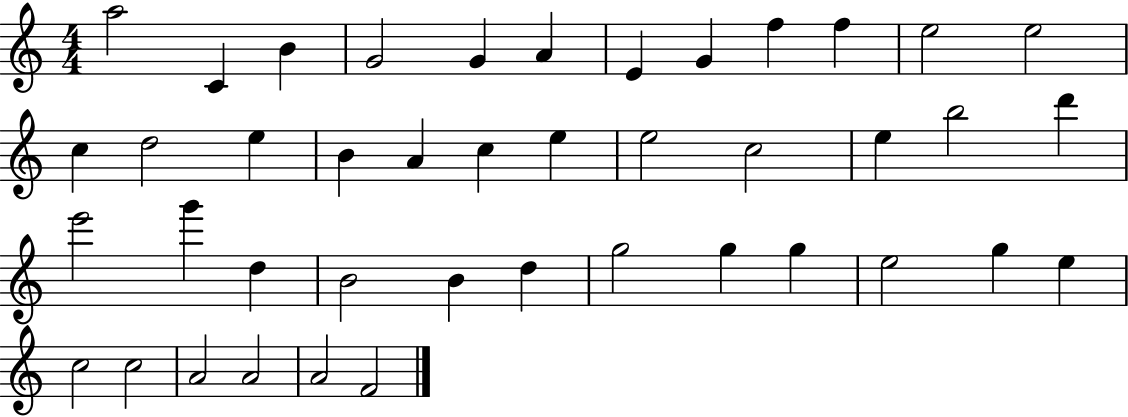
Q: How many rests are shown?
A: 0